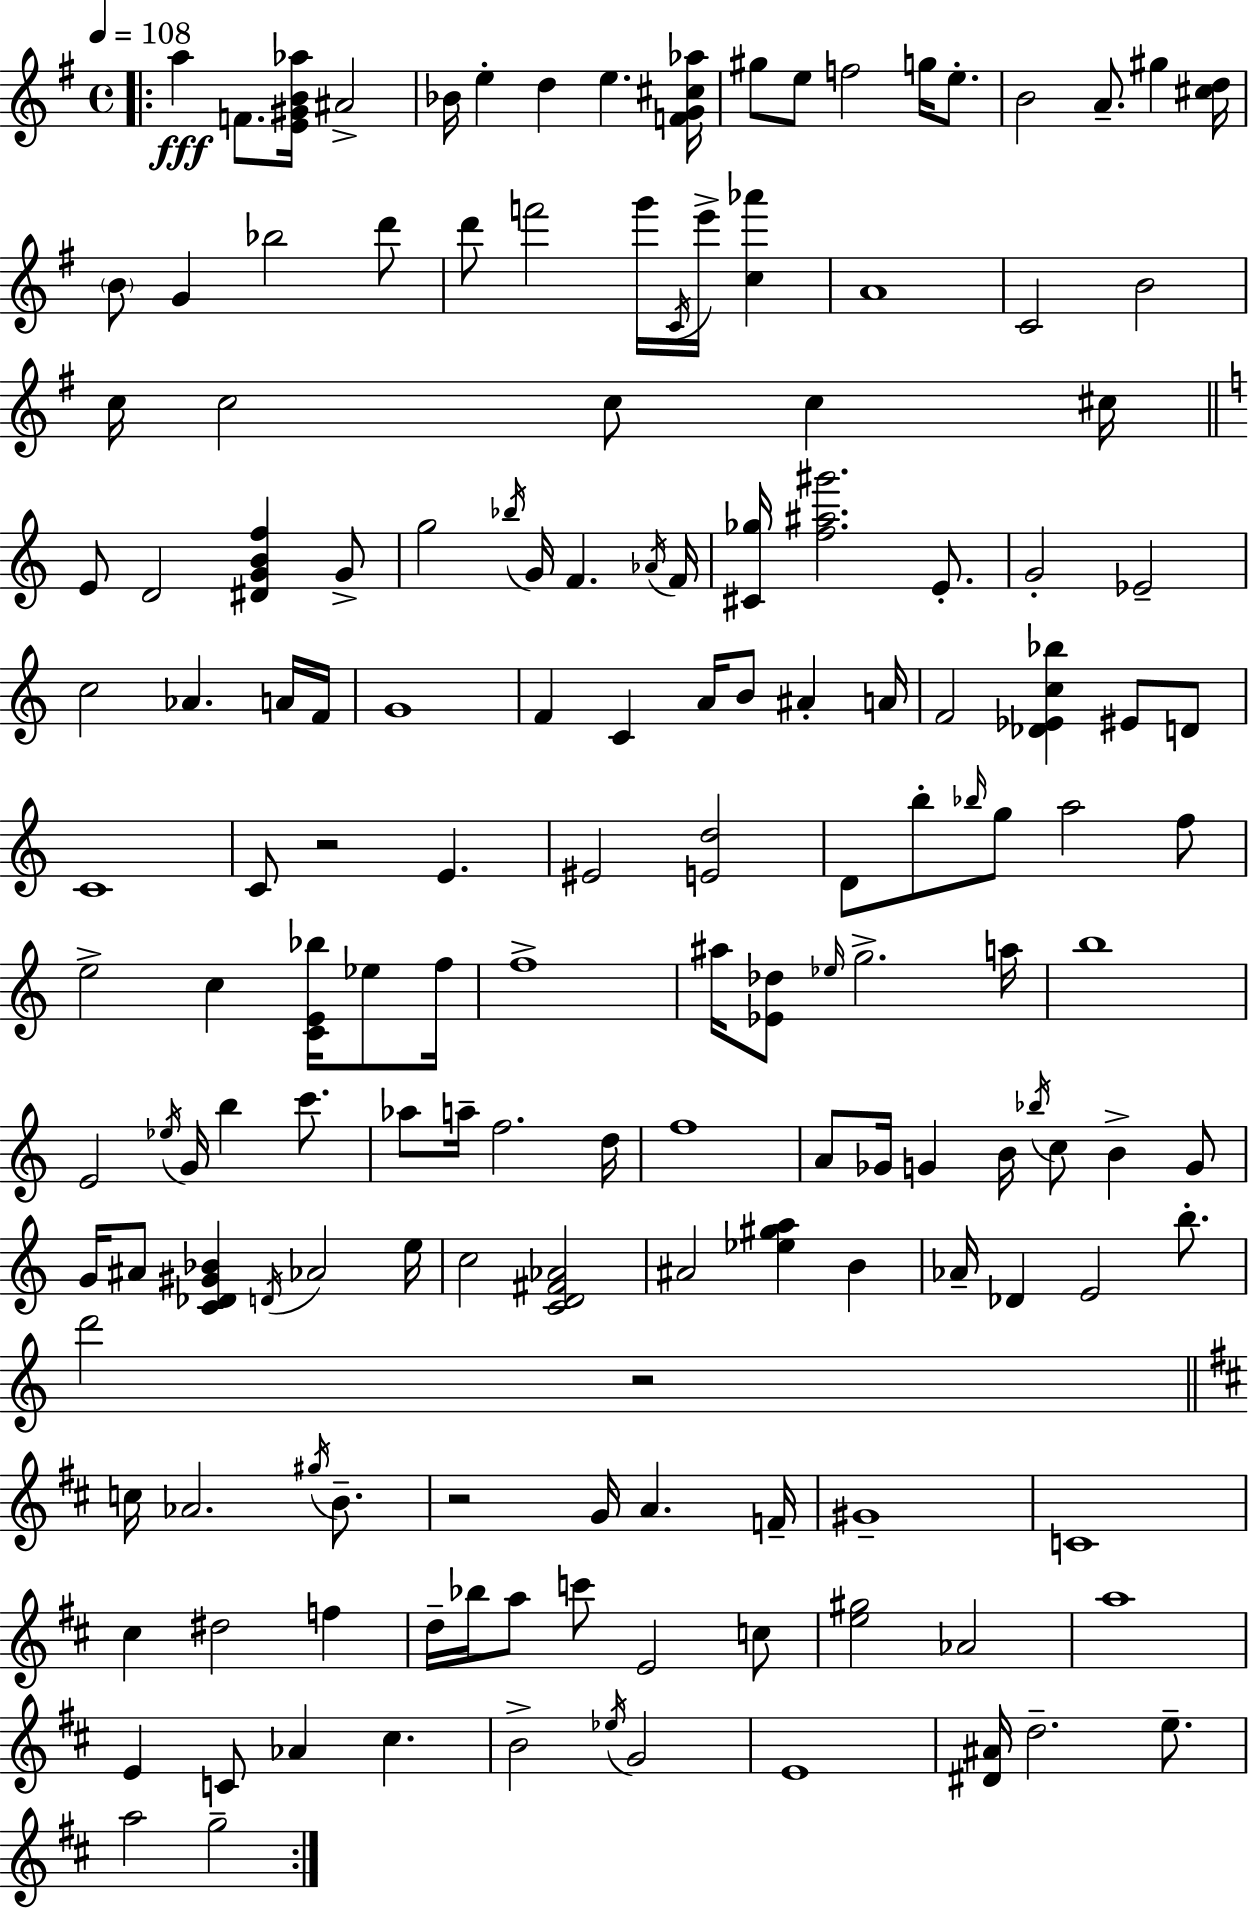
X:1
T:
M:C
L:1/8
Q:1/4=108
K:G
|: !fff!a2 =F3/2 [E^GB_a]/2 !accent!^A4 | _B/2 .e2 d2 e3 [=FG^c_a]/2 | ^g e =f4 =g/2 .e3/2 | B4 !tenuto!A3/2 ^g2 [^cd]/2 |
B G2 _b4 d' | d' =f'4 g'/2 {/C/2} !accent!e'/2 [c_a']2 | A8 | C4 B4 |
c/2 c4 c c2 ^c/2 ||
K:C
E D4 [^DGBf]2 !accent!G | g4 {/_b/2} G/2 F3 {/_A/2} F/2 | [^C_g]/2 [f^a^g']6 .E3/2 | .G4 !tenuto!_E4 |
c4 _A3 =A/2 F/2 | G8 | F2 C2 A/2 B .^A2 =A/2 | F4 [_D_Ec_b]2 ^E =D |
C8 | C z4 E3 | ^E4 [=Ed]4 | D .b {_b/2} g a4 f |
!accent!e4 c2 [CE_b]/2 _e f/2 | !accent!f8 | ^a/2 [_E_d] {_e/2} !accent!g6 =a/2 | b8 |
E4 {/_e/2} G/2 b2 c'3/2 | _a !tenuto!=a/2 f6 d/2 | f8 | A _G/2 =G2 B/2 {/_b/2} c !accent!=B2 =G |
G/2 ^A [C_D^G_B]2 {/=D/2} _A4 e/2 | c4 [CD^F_A]4 | ^A4 [_e^g=a]2 B2 | !tenuto!_A/2 _D2 E4 .b3/2 |
d'4 z4 ||
K:D
=c/2 _A6 {/^g/2} !tenuto!B3/2 | z4 G/2 A3 !tenuto!=F/2 | !tenuto!^G8 | =C8 |
c2 ^d4 =f2 | !tenuto!d/2 _b/2 a =c' E4 =c | [e^g]4 _A4 | a8 |
E2 =C _A2 ^c3 | !accent!B4 {/_e/2} G4 | E8 | [^D^A]/2 !tenuto!=d6 !tenuto!e3/2 |
a4 !tenuto!g4 :|